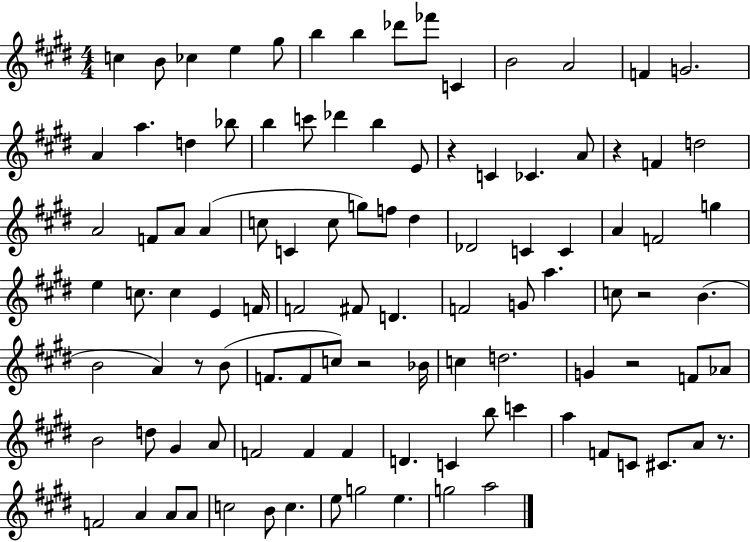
X:1
T:
M:4/4
L:1/8
K:E
=c2 B _c2 e2 g | b2 b2 _d' _f' =C2 | B4 A4 | =F2 =G6 |
A2 a3 =d2 _b | b2 =c' _d'2 b2 E | z2 =C2 _C3 A | z2 =F2 =d4 |
A4 =F A (A2 | =c =C2 =c =g) =f d2 | _D4 =C2 =C2 | A2 =F4 =g2 |
e2 =c3/2 =c2 E2 =F/2 | =F4 ^F =D3 | =F4 =G a3 | =c z4 (B3 |
B4 A2) z (B | =F3/2 =F =c) z4 _B/2 | =c2 =d6 | =G2 z4 =F _A |
B4 =d G2 A | =F4 =F2 =F2 | =D3 =C2 b =c'2 | a2 =F =C ^C3/2 A z3/2 |
=F4 A2 A A | =c4 B =c3 | e =g4 e3 | =g4 a4 |]